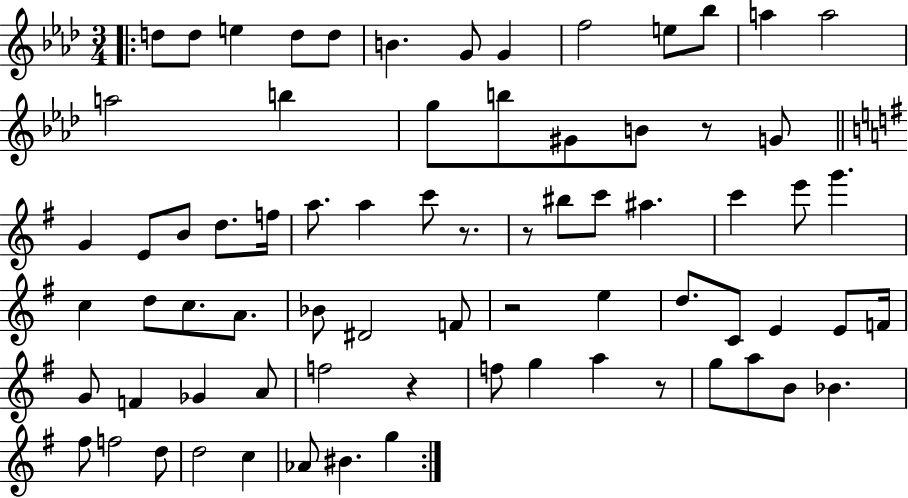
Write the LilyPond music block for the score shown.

{
  \clef treble
  \numericTimeSignature
  \time 3/4
  \key aes \major
  \repeat volta 2 { \bar ".|:" d''8 d''8 e''4 d''8 d''8 | b'4. g'8 g'4 | f''2 e''8 bes''8 | a''4 a''2 | \break a''2 b''4 | g''8 b''8 gis'8 b'8 r8 g'8 | \bar "||" \break \key g \major g'4 e'8 b'8 d''8. f''16 | a''8. a''4 c'''8 r8. | r8 bis''8 c'''8 ais''4. | c'''4 e'''8 g'''4. | \break c''4 d''8 c''8. a'8. | bes'8 dis'2 f'8 | r2 e''4 | d''8. c'8 e'4 e'8 f'16 | \break g'8 f'4 ges'4 a'8 | f''2 r4 | f''8 g''4 a''4 r8 | g''8 a''8 b'8 bes'4. | \break fis''8 f''2 d''8 | d''2 c''4 | aes'8 bis'4. g''4 | }
}